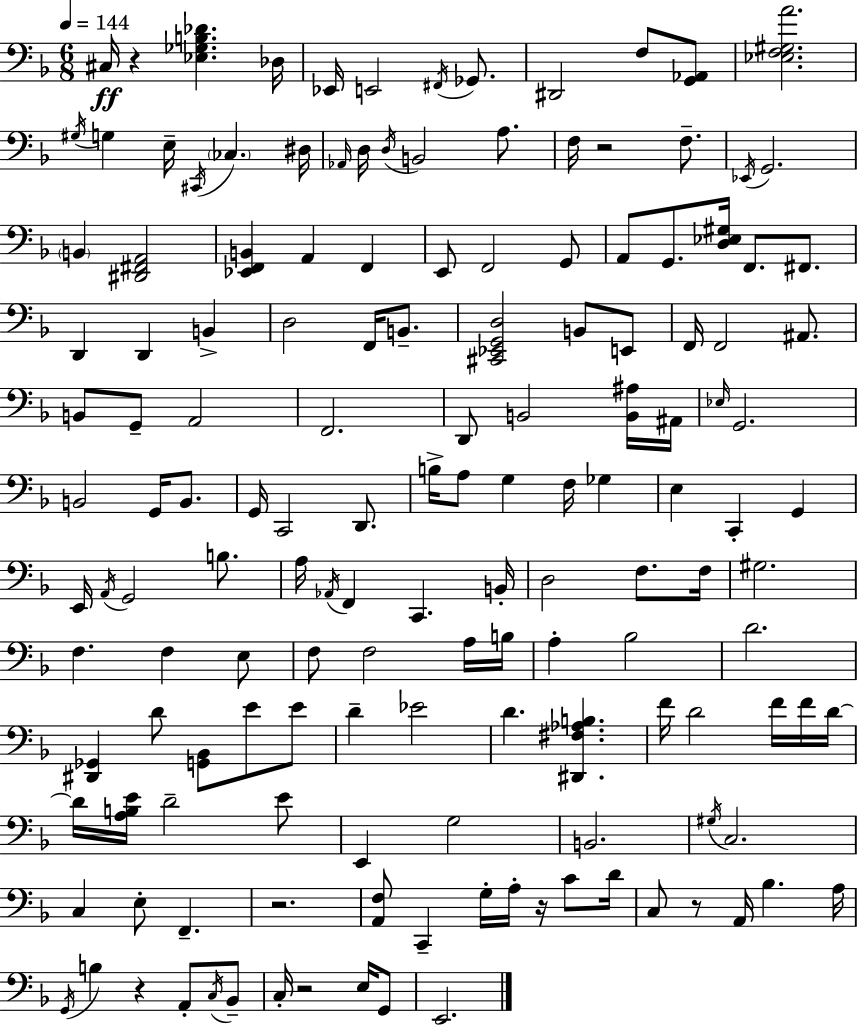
{
  \clef bass
  \numericTimeSignature
  \time 6/8
  \key f \major
  \tempo 4 = 144
  cis16\ff r4 <ees ges b des'>4. des16 | ees,16 e,2 \acciaccatura { fis,16 } ges,8. | dis,2 f8 <g, aes,>8 | <ees f gis a'>2. | \break \acciaccatura { gis16 } g4 e16-- \acciaccatura { cis,16 } \parenthesize ces4. dis16 | \grace { aes,16 } d16 \acciaccatura { d16 } b,2 a8. | f16 r2 f8.-- | \acciaccatura { ees,16 } g,2. | \break \parenthesize b,4 <dis, fis, a,>2 | <ees, f, b,>4 a,4 f,4 | e,8 f,2 g,8 | a,8 g,8. <d ees gis>16 f,8. fis,8. | \break d,4 d,4 b,4-> | d2 f,16 b,8.-- | <cis, ees, g, d>2 b,8 e,8 | f,16 f,2 ais,8. | \break b,8 g,8-- a,2 | f,2. | d,8 b,2 <b, ais>16 ais,16 | \grace { ees16 } g,2. | \break b,2 g,16 b,8. | g,16 c,2 d,8. | b16-> a8 g4 f16 ges4 | e4 c,4-. g,4 | \break e,16 \acciaccatura { a,16 } g,2 b8. | a16 \acciaccatura { aes,16 } f,4 c,4. b,16-. | d2 f8. f16 | gis2. | \break f4. f4 e8 | f8 f2 a16 b16 | a4-. bes2 | d'2. | \break <dis, ges,>4 d'8 <g, bes,>8 e'8 e'8 | d'4-- ees'2 | d'4. <dis, fis aes b>4. | f'16 d'2 f'16 f'16 d'16~ | \break d'16 <a b e'>16 d'2-- e'8 | e,4 g2 | b,2. | \acciaccatura { gis16 } c2. | \break c4 e8-. f,4.-- | r2. | <a, f>8 c,4-- g16-. a16-. r16 c'8 d'16 | c8 r8 a,16 bes4. a16 | \break \acciaccatura { g,16 } b4 r4 a,8-. \acciaccatura { c16 } bes,8-- | c16-. r2 e16 g,8 | e,2. | \bar "|."
}